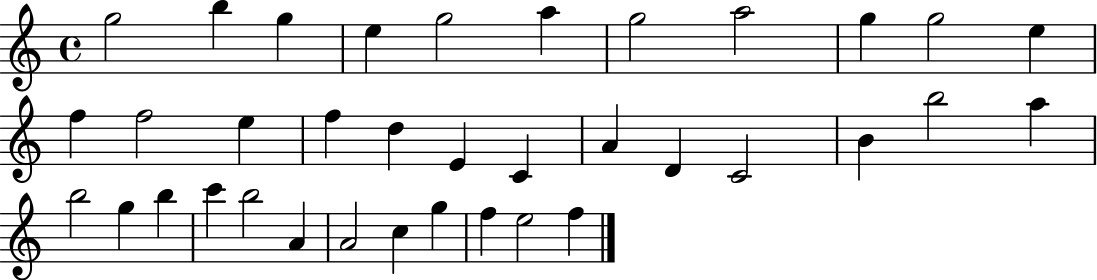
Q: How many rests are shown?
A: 0